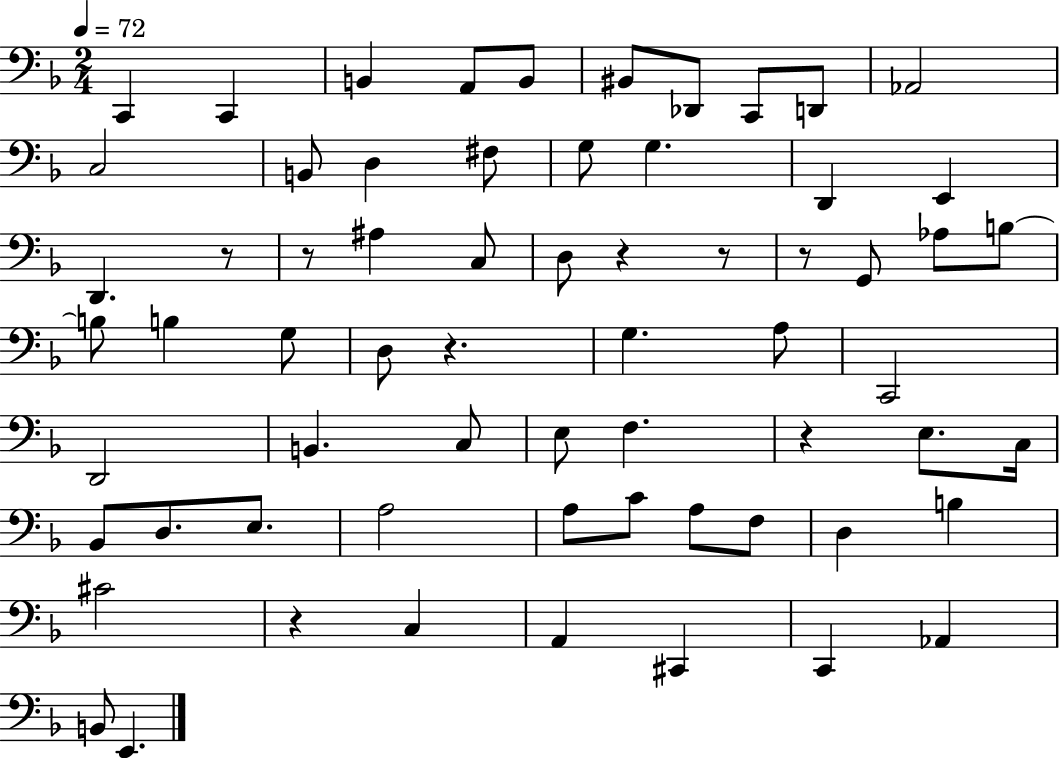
{
  \clef bass
  \numericTimeSignature
  \time 2/4
  \key f \major
  \tempo 4 = 72
  c,4 c,4 | b,4 a,8 b,8 | bis,8 des,8 c,8 d,8 | aes,2 | \break c2 | b,8 d4 fis8 | g8 g4. | d,4 e,4 | \break d,4. r8 | r8 ais4 c8 | d8 r4 r8 | r8 g,8 aes8 b8~ | \break b8 b4 g8 | d8 r4. | g4. a8 | c,2 | \break d,2 | b,4. c8 | e8 f4. | r4 e8. c16 | \break bes,8 d8. e8. | a2 | a8 c'8 a8 f8 | d4 b4 | \break cis'2 | r4 c4 | a,4 cis,4 | c,4 aes,4 | \break b,8 e,4. | \bar "|."
}